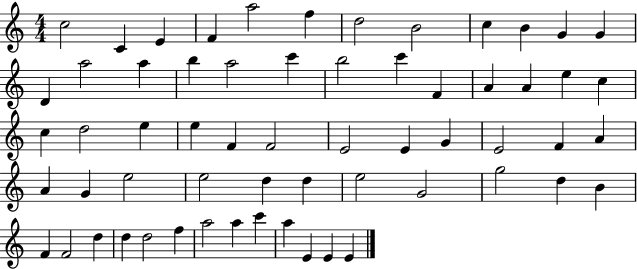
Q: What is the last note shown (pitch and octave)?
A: E4